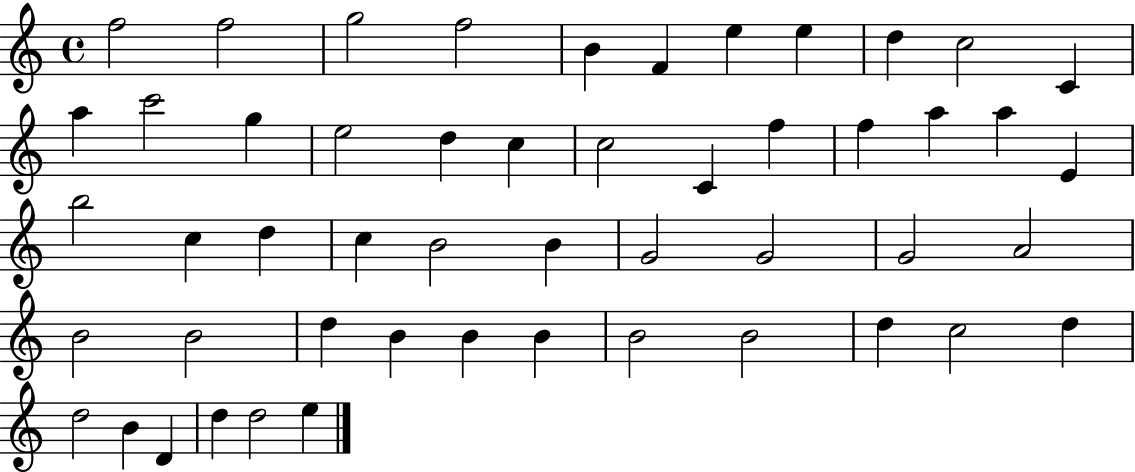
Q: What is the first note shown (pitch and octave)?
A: F5